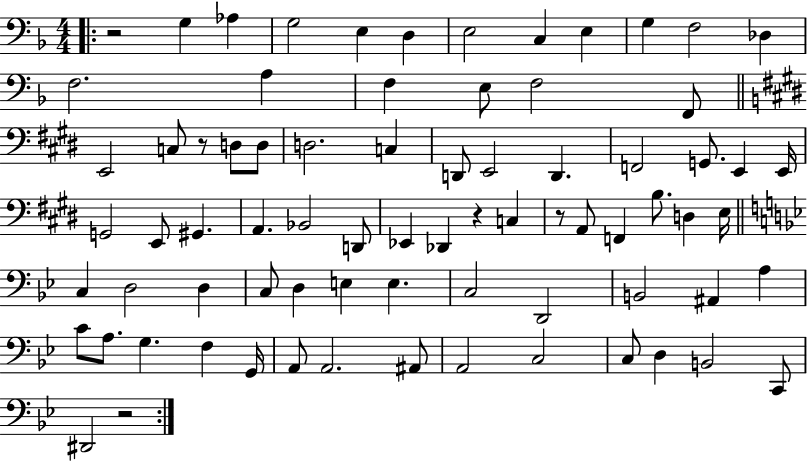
R/h G3/q Ab3/q G3/h E3/q D3/q E3/h C3/q E3/q G3/q F3/h Db3/q F3/h. A3/q F3/q E3/e F3/h F2/e E2/h C3/e R/e D3/e D3/e D3/h. C3/q D2/e E2/h D2/q. F2/h G2/e. E2/q E2/s G2/h E2/e G#2/q. A2/q. Bb2/h D2/e Eb2/q Db2/q R/q C3/q R/e A2/e F2/q B3/e. D3/q E3/s C3/q D3/h D3/q C3/e D3/q E3/q E3/q. C3/h D2/h B2/h A#2/q A3/q C4/e A3/e. G3/q. F3/q G2/s A2/e A2/h. A#2/e A2/h C3/h C3/e D3/q B2/h C2/e D#2/h R/h